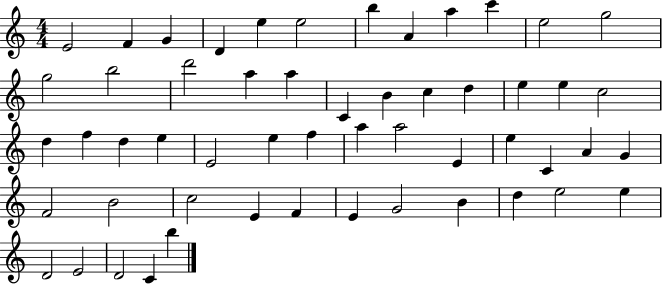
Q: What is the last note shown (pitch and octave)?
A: B5